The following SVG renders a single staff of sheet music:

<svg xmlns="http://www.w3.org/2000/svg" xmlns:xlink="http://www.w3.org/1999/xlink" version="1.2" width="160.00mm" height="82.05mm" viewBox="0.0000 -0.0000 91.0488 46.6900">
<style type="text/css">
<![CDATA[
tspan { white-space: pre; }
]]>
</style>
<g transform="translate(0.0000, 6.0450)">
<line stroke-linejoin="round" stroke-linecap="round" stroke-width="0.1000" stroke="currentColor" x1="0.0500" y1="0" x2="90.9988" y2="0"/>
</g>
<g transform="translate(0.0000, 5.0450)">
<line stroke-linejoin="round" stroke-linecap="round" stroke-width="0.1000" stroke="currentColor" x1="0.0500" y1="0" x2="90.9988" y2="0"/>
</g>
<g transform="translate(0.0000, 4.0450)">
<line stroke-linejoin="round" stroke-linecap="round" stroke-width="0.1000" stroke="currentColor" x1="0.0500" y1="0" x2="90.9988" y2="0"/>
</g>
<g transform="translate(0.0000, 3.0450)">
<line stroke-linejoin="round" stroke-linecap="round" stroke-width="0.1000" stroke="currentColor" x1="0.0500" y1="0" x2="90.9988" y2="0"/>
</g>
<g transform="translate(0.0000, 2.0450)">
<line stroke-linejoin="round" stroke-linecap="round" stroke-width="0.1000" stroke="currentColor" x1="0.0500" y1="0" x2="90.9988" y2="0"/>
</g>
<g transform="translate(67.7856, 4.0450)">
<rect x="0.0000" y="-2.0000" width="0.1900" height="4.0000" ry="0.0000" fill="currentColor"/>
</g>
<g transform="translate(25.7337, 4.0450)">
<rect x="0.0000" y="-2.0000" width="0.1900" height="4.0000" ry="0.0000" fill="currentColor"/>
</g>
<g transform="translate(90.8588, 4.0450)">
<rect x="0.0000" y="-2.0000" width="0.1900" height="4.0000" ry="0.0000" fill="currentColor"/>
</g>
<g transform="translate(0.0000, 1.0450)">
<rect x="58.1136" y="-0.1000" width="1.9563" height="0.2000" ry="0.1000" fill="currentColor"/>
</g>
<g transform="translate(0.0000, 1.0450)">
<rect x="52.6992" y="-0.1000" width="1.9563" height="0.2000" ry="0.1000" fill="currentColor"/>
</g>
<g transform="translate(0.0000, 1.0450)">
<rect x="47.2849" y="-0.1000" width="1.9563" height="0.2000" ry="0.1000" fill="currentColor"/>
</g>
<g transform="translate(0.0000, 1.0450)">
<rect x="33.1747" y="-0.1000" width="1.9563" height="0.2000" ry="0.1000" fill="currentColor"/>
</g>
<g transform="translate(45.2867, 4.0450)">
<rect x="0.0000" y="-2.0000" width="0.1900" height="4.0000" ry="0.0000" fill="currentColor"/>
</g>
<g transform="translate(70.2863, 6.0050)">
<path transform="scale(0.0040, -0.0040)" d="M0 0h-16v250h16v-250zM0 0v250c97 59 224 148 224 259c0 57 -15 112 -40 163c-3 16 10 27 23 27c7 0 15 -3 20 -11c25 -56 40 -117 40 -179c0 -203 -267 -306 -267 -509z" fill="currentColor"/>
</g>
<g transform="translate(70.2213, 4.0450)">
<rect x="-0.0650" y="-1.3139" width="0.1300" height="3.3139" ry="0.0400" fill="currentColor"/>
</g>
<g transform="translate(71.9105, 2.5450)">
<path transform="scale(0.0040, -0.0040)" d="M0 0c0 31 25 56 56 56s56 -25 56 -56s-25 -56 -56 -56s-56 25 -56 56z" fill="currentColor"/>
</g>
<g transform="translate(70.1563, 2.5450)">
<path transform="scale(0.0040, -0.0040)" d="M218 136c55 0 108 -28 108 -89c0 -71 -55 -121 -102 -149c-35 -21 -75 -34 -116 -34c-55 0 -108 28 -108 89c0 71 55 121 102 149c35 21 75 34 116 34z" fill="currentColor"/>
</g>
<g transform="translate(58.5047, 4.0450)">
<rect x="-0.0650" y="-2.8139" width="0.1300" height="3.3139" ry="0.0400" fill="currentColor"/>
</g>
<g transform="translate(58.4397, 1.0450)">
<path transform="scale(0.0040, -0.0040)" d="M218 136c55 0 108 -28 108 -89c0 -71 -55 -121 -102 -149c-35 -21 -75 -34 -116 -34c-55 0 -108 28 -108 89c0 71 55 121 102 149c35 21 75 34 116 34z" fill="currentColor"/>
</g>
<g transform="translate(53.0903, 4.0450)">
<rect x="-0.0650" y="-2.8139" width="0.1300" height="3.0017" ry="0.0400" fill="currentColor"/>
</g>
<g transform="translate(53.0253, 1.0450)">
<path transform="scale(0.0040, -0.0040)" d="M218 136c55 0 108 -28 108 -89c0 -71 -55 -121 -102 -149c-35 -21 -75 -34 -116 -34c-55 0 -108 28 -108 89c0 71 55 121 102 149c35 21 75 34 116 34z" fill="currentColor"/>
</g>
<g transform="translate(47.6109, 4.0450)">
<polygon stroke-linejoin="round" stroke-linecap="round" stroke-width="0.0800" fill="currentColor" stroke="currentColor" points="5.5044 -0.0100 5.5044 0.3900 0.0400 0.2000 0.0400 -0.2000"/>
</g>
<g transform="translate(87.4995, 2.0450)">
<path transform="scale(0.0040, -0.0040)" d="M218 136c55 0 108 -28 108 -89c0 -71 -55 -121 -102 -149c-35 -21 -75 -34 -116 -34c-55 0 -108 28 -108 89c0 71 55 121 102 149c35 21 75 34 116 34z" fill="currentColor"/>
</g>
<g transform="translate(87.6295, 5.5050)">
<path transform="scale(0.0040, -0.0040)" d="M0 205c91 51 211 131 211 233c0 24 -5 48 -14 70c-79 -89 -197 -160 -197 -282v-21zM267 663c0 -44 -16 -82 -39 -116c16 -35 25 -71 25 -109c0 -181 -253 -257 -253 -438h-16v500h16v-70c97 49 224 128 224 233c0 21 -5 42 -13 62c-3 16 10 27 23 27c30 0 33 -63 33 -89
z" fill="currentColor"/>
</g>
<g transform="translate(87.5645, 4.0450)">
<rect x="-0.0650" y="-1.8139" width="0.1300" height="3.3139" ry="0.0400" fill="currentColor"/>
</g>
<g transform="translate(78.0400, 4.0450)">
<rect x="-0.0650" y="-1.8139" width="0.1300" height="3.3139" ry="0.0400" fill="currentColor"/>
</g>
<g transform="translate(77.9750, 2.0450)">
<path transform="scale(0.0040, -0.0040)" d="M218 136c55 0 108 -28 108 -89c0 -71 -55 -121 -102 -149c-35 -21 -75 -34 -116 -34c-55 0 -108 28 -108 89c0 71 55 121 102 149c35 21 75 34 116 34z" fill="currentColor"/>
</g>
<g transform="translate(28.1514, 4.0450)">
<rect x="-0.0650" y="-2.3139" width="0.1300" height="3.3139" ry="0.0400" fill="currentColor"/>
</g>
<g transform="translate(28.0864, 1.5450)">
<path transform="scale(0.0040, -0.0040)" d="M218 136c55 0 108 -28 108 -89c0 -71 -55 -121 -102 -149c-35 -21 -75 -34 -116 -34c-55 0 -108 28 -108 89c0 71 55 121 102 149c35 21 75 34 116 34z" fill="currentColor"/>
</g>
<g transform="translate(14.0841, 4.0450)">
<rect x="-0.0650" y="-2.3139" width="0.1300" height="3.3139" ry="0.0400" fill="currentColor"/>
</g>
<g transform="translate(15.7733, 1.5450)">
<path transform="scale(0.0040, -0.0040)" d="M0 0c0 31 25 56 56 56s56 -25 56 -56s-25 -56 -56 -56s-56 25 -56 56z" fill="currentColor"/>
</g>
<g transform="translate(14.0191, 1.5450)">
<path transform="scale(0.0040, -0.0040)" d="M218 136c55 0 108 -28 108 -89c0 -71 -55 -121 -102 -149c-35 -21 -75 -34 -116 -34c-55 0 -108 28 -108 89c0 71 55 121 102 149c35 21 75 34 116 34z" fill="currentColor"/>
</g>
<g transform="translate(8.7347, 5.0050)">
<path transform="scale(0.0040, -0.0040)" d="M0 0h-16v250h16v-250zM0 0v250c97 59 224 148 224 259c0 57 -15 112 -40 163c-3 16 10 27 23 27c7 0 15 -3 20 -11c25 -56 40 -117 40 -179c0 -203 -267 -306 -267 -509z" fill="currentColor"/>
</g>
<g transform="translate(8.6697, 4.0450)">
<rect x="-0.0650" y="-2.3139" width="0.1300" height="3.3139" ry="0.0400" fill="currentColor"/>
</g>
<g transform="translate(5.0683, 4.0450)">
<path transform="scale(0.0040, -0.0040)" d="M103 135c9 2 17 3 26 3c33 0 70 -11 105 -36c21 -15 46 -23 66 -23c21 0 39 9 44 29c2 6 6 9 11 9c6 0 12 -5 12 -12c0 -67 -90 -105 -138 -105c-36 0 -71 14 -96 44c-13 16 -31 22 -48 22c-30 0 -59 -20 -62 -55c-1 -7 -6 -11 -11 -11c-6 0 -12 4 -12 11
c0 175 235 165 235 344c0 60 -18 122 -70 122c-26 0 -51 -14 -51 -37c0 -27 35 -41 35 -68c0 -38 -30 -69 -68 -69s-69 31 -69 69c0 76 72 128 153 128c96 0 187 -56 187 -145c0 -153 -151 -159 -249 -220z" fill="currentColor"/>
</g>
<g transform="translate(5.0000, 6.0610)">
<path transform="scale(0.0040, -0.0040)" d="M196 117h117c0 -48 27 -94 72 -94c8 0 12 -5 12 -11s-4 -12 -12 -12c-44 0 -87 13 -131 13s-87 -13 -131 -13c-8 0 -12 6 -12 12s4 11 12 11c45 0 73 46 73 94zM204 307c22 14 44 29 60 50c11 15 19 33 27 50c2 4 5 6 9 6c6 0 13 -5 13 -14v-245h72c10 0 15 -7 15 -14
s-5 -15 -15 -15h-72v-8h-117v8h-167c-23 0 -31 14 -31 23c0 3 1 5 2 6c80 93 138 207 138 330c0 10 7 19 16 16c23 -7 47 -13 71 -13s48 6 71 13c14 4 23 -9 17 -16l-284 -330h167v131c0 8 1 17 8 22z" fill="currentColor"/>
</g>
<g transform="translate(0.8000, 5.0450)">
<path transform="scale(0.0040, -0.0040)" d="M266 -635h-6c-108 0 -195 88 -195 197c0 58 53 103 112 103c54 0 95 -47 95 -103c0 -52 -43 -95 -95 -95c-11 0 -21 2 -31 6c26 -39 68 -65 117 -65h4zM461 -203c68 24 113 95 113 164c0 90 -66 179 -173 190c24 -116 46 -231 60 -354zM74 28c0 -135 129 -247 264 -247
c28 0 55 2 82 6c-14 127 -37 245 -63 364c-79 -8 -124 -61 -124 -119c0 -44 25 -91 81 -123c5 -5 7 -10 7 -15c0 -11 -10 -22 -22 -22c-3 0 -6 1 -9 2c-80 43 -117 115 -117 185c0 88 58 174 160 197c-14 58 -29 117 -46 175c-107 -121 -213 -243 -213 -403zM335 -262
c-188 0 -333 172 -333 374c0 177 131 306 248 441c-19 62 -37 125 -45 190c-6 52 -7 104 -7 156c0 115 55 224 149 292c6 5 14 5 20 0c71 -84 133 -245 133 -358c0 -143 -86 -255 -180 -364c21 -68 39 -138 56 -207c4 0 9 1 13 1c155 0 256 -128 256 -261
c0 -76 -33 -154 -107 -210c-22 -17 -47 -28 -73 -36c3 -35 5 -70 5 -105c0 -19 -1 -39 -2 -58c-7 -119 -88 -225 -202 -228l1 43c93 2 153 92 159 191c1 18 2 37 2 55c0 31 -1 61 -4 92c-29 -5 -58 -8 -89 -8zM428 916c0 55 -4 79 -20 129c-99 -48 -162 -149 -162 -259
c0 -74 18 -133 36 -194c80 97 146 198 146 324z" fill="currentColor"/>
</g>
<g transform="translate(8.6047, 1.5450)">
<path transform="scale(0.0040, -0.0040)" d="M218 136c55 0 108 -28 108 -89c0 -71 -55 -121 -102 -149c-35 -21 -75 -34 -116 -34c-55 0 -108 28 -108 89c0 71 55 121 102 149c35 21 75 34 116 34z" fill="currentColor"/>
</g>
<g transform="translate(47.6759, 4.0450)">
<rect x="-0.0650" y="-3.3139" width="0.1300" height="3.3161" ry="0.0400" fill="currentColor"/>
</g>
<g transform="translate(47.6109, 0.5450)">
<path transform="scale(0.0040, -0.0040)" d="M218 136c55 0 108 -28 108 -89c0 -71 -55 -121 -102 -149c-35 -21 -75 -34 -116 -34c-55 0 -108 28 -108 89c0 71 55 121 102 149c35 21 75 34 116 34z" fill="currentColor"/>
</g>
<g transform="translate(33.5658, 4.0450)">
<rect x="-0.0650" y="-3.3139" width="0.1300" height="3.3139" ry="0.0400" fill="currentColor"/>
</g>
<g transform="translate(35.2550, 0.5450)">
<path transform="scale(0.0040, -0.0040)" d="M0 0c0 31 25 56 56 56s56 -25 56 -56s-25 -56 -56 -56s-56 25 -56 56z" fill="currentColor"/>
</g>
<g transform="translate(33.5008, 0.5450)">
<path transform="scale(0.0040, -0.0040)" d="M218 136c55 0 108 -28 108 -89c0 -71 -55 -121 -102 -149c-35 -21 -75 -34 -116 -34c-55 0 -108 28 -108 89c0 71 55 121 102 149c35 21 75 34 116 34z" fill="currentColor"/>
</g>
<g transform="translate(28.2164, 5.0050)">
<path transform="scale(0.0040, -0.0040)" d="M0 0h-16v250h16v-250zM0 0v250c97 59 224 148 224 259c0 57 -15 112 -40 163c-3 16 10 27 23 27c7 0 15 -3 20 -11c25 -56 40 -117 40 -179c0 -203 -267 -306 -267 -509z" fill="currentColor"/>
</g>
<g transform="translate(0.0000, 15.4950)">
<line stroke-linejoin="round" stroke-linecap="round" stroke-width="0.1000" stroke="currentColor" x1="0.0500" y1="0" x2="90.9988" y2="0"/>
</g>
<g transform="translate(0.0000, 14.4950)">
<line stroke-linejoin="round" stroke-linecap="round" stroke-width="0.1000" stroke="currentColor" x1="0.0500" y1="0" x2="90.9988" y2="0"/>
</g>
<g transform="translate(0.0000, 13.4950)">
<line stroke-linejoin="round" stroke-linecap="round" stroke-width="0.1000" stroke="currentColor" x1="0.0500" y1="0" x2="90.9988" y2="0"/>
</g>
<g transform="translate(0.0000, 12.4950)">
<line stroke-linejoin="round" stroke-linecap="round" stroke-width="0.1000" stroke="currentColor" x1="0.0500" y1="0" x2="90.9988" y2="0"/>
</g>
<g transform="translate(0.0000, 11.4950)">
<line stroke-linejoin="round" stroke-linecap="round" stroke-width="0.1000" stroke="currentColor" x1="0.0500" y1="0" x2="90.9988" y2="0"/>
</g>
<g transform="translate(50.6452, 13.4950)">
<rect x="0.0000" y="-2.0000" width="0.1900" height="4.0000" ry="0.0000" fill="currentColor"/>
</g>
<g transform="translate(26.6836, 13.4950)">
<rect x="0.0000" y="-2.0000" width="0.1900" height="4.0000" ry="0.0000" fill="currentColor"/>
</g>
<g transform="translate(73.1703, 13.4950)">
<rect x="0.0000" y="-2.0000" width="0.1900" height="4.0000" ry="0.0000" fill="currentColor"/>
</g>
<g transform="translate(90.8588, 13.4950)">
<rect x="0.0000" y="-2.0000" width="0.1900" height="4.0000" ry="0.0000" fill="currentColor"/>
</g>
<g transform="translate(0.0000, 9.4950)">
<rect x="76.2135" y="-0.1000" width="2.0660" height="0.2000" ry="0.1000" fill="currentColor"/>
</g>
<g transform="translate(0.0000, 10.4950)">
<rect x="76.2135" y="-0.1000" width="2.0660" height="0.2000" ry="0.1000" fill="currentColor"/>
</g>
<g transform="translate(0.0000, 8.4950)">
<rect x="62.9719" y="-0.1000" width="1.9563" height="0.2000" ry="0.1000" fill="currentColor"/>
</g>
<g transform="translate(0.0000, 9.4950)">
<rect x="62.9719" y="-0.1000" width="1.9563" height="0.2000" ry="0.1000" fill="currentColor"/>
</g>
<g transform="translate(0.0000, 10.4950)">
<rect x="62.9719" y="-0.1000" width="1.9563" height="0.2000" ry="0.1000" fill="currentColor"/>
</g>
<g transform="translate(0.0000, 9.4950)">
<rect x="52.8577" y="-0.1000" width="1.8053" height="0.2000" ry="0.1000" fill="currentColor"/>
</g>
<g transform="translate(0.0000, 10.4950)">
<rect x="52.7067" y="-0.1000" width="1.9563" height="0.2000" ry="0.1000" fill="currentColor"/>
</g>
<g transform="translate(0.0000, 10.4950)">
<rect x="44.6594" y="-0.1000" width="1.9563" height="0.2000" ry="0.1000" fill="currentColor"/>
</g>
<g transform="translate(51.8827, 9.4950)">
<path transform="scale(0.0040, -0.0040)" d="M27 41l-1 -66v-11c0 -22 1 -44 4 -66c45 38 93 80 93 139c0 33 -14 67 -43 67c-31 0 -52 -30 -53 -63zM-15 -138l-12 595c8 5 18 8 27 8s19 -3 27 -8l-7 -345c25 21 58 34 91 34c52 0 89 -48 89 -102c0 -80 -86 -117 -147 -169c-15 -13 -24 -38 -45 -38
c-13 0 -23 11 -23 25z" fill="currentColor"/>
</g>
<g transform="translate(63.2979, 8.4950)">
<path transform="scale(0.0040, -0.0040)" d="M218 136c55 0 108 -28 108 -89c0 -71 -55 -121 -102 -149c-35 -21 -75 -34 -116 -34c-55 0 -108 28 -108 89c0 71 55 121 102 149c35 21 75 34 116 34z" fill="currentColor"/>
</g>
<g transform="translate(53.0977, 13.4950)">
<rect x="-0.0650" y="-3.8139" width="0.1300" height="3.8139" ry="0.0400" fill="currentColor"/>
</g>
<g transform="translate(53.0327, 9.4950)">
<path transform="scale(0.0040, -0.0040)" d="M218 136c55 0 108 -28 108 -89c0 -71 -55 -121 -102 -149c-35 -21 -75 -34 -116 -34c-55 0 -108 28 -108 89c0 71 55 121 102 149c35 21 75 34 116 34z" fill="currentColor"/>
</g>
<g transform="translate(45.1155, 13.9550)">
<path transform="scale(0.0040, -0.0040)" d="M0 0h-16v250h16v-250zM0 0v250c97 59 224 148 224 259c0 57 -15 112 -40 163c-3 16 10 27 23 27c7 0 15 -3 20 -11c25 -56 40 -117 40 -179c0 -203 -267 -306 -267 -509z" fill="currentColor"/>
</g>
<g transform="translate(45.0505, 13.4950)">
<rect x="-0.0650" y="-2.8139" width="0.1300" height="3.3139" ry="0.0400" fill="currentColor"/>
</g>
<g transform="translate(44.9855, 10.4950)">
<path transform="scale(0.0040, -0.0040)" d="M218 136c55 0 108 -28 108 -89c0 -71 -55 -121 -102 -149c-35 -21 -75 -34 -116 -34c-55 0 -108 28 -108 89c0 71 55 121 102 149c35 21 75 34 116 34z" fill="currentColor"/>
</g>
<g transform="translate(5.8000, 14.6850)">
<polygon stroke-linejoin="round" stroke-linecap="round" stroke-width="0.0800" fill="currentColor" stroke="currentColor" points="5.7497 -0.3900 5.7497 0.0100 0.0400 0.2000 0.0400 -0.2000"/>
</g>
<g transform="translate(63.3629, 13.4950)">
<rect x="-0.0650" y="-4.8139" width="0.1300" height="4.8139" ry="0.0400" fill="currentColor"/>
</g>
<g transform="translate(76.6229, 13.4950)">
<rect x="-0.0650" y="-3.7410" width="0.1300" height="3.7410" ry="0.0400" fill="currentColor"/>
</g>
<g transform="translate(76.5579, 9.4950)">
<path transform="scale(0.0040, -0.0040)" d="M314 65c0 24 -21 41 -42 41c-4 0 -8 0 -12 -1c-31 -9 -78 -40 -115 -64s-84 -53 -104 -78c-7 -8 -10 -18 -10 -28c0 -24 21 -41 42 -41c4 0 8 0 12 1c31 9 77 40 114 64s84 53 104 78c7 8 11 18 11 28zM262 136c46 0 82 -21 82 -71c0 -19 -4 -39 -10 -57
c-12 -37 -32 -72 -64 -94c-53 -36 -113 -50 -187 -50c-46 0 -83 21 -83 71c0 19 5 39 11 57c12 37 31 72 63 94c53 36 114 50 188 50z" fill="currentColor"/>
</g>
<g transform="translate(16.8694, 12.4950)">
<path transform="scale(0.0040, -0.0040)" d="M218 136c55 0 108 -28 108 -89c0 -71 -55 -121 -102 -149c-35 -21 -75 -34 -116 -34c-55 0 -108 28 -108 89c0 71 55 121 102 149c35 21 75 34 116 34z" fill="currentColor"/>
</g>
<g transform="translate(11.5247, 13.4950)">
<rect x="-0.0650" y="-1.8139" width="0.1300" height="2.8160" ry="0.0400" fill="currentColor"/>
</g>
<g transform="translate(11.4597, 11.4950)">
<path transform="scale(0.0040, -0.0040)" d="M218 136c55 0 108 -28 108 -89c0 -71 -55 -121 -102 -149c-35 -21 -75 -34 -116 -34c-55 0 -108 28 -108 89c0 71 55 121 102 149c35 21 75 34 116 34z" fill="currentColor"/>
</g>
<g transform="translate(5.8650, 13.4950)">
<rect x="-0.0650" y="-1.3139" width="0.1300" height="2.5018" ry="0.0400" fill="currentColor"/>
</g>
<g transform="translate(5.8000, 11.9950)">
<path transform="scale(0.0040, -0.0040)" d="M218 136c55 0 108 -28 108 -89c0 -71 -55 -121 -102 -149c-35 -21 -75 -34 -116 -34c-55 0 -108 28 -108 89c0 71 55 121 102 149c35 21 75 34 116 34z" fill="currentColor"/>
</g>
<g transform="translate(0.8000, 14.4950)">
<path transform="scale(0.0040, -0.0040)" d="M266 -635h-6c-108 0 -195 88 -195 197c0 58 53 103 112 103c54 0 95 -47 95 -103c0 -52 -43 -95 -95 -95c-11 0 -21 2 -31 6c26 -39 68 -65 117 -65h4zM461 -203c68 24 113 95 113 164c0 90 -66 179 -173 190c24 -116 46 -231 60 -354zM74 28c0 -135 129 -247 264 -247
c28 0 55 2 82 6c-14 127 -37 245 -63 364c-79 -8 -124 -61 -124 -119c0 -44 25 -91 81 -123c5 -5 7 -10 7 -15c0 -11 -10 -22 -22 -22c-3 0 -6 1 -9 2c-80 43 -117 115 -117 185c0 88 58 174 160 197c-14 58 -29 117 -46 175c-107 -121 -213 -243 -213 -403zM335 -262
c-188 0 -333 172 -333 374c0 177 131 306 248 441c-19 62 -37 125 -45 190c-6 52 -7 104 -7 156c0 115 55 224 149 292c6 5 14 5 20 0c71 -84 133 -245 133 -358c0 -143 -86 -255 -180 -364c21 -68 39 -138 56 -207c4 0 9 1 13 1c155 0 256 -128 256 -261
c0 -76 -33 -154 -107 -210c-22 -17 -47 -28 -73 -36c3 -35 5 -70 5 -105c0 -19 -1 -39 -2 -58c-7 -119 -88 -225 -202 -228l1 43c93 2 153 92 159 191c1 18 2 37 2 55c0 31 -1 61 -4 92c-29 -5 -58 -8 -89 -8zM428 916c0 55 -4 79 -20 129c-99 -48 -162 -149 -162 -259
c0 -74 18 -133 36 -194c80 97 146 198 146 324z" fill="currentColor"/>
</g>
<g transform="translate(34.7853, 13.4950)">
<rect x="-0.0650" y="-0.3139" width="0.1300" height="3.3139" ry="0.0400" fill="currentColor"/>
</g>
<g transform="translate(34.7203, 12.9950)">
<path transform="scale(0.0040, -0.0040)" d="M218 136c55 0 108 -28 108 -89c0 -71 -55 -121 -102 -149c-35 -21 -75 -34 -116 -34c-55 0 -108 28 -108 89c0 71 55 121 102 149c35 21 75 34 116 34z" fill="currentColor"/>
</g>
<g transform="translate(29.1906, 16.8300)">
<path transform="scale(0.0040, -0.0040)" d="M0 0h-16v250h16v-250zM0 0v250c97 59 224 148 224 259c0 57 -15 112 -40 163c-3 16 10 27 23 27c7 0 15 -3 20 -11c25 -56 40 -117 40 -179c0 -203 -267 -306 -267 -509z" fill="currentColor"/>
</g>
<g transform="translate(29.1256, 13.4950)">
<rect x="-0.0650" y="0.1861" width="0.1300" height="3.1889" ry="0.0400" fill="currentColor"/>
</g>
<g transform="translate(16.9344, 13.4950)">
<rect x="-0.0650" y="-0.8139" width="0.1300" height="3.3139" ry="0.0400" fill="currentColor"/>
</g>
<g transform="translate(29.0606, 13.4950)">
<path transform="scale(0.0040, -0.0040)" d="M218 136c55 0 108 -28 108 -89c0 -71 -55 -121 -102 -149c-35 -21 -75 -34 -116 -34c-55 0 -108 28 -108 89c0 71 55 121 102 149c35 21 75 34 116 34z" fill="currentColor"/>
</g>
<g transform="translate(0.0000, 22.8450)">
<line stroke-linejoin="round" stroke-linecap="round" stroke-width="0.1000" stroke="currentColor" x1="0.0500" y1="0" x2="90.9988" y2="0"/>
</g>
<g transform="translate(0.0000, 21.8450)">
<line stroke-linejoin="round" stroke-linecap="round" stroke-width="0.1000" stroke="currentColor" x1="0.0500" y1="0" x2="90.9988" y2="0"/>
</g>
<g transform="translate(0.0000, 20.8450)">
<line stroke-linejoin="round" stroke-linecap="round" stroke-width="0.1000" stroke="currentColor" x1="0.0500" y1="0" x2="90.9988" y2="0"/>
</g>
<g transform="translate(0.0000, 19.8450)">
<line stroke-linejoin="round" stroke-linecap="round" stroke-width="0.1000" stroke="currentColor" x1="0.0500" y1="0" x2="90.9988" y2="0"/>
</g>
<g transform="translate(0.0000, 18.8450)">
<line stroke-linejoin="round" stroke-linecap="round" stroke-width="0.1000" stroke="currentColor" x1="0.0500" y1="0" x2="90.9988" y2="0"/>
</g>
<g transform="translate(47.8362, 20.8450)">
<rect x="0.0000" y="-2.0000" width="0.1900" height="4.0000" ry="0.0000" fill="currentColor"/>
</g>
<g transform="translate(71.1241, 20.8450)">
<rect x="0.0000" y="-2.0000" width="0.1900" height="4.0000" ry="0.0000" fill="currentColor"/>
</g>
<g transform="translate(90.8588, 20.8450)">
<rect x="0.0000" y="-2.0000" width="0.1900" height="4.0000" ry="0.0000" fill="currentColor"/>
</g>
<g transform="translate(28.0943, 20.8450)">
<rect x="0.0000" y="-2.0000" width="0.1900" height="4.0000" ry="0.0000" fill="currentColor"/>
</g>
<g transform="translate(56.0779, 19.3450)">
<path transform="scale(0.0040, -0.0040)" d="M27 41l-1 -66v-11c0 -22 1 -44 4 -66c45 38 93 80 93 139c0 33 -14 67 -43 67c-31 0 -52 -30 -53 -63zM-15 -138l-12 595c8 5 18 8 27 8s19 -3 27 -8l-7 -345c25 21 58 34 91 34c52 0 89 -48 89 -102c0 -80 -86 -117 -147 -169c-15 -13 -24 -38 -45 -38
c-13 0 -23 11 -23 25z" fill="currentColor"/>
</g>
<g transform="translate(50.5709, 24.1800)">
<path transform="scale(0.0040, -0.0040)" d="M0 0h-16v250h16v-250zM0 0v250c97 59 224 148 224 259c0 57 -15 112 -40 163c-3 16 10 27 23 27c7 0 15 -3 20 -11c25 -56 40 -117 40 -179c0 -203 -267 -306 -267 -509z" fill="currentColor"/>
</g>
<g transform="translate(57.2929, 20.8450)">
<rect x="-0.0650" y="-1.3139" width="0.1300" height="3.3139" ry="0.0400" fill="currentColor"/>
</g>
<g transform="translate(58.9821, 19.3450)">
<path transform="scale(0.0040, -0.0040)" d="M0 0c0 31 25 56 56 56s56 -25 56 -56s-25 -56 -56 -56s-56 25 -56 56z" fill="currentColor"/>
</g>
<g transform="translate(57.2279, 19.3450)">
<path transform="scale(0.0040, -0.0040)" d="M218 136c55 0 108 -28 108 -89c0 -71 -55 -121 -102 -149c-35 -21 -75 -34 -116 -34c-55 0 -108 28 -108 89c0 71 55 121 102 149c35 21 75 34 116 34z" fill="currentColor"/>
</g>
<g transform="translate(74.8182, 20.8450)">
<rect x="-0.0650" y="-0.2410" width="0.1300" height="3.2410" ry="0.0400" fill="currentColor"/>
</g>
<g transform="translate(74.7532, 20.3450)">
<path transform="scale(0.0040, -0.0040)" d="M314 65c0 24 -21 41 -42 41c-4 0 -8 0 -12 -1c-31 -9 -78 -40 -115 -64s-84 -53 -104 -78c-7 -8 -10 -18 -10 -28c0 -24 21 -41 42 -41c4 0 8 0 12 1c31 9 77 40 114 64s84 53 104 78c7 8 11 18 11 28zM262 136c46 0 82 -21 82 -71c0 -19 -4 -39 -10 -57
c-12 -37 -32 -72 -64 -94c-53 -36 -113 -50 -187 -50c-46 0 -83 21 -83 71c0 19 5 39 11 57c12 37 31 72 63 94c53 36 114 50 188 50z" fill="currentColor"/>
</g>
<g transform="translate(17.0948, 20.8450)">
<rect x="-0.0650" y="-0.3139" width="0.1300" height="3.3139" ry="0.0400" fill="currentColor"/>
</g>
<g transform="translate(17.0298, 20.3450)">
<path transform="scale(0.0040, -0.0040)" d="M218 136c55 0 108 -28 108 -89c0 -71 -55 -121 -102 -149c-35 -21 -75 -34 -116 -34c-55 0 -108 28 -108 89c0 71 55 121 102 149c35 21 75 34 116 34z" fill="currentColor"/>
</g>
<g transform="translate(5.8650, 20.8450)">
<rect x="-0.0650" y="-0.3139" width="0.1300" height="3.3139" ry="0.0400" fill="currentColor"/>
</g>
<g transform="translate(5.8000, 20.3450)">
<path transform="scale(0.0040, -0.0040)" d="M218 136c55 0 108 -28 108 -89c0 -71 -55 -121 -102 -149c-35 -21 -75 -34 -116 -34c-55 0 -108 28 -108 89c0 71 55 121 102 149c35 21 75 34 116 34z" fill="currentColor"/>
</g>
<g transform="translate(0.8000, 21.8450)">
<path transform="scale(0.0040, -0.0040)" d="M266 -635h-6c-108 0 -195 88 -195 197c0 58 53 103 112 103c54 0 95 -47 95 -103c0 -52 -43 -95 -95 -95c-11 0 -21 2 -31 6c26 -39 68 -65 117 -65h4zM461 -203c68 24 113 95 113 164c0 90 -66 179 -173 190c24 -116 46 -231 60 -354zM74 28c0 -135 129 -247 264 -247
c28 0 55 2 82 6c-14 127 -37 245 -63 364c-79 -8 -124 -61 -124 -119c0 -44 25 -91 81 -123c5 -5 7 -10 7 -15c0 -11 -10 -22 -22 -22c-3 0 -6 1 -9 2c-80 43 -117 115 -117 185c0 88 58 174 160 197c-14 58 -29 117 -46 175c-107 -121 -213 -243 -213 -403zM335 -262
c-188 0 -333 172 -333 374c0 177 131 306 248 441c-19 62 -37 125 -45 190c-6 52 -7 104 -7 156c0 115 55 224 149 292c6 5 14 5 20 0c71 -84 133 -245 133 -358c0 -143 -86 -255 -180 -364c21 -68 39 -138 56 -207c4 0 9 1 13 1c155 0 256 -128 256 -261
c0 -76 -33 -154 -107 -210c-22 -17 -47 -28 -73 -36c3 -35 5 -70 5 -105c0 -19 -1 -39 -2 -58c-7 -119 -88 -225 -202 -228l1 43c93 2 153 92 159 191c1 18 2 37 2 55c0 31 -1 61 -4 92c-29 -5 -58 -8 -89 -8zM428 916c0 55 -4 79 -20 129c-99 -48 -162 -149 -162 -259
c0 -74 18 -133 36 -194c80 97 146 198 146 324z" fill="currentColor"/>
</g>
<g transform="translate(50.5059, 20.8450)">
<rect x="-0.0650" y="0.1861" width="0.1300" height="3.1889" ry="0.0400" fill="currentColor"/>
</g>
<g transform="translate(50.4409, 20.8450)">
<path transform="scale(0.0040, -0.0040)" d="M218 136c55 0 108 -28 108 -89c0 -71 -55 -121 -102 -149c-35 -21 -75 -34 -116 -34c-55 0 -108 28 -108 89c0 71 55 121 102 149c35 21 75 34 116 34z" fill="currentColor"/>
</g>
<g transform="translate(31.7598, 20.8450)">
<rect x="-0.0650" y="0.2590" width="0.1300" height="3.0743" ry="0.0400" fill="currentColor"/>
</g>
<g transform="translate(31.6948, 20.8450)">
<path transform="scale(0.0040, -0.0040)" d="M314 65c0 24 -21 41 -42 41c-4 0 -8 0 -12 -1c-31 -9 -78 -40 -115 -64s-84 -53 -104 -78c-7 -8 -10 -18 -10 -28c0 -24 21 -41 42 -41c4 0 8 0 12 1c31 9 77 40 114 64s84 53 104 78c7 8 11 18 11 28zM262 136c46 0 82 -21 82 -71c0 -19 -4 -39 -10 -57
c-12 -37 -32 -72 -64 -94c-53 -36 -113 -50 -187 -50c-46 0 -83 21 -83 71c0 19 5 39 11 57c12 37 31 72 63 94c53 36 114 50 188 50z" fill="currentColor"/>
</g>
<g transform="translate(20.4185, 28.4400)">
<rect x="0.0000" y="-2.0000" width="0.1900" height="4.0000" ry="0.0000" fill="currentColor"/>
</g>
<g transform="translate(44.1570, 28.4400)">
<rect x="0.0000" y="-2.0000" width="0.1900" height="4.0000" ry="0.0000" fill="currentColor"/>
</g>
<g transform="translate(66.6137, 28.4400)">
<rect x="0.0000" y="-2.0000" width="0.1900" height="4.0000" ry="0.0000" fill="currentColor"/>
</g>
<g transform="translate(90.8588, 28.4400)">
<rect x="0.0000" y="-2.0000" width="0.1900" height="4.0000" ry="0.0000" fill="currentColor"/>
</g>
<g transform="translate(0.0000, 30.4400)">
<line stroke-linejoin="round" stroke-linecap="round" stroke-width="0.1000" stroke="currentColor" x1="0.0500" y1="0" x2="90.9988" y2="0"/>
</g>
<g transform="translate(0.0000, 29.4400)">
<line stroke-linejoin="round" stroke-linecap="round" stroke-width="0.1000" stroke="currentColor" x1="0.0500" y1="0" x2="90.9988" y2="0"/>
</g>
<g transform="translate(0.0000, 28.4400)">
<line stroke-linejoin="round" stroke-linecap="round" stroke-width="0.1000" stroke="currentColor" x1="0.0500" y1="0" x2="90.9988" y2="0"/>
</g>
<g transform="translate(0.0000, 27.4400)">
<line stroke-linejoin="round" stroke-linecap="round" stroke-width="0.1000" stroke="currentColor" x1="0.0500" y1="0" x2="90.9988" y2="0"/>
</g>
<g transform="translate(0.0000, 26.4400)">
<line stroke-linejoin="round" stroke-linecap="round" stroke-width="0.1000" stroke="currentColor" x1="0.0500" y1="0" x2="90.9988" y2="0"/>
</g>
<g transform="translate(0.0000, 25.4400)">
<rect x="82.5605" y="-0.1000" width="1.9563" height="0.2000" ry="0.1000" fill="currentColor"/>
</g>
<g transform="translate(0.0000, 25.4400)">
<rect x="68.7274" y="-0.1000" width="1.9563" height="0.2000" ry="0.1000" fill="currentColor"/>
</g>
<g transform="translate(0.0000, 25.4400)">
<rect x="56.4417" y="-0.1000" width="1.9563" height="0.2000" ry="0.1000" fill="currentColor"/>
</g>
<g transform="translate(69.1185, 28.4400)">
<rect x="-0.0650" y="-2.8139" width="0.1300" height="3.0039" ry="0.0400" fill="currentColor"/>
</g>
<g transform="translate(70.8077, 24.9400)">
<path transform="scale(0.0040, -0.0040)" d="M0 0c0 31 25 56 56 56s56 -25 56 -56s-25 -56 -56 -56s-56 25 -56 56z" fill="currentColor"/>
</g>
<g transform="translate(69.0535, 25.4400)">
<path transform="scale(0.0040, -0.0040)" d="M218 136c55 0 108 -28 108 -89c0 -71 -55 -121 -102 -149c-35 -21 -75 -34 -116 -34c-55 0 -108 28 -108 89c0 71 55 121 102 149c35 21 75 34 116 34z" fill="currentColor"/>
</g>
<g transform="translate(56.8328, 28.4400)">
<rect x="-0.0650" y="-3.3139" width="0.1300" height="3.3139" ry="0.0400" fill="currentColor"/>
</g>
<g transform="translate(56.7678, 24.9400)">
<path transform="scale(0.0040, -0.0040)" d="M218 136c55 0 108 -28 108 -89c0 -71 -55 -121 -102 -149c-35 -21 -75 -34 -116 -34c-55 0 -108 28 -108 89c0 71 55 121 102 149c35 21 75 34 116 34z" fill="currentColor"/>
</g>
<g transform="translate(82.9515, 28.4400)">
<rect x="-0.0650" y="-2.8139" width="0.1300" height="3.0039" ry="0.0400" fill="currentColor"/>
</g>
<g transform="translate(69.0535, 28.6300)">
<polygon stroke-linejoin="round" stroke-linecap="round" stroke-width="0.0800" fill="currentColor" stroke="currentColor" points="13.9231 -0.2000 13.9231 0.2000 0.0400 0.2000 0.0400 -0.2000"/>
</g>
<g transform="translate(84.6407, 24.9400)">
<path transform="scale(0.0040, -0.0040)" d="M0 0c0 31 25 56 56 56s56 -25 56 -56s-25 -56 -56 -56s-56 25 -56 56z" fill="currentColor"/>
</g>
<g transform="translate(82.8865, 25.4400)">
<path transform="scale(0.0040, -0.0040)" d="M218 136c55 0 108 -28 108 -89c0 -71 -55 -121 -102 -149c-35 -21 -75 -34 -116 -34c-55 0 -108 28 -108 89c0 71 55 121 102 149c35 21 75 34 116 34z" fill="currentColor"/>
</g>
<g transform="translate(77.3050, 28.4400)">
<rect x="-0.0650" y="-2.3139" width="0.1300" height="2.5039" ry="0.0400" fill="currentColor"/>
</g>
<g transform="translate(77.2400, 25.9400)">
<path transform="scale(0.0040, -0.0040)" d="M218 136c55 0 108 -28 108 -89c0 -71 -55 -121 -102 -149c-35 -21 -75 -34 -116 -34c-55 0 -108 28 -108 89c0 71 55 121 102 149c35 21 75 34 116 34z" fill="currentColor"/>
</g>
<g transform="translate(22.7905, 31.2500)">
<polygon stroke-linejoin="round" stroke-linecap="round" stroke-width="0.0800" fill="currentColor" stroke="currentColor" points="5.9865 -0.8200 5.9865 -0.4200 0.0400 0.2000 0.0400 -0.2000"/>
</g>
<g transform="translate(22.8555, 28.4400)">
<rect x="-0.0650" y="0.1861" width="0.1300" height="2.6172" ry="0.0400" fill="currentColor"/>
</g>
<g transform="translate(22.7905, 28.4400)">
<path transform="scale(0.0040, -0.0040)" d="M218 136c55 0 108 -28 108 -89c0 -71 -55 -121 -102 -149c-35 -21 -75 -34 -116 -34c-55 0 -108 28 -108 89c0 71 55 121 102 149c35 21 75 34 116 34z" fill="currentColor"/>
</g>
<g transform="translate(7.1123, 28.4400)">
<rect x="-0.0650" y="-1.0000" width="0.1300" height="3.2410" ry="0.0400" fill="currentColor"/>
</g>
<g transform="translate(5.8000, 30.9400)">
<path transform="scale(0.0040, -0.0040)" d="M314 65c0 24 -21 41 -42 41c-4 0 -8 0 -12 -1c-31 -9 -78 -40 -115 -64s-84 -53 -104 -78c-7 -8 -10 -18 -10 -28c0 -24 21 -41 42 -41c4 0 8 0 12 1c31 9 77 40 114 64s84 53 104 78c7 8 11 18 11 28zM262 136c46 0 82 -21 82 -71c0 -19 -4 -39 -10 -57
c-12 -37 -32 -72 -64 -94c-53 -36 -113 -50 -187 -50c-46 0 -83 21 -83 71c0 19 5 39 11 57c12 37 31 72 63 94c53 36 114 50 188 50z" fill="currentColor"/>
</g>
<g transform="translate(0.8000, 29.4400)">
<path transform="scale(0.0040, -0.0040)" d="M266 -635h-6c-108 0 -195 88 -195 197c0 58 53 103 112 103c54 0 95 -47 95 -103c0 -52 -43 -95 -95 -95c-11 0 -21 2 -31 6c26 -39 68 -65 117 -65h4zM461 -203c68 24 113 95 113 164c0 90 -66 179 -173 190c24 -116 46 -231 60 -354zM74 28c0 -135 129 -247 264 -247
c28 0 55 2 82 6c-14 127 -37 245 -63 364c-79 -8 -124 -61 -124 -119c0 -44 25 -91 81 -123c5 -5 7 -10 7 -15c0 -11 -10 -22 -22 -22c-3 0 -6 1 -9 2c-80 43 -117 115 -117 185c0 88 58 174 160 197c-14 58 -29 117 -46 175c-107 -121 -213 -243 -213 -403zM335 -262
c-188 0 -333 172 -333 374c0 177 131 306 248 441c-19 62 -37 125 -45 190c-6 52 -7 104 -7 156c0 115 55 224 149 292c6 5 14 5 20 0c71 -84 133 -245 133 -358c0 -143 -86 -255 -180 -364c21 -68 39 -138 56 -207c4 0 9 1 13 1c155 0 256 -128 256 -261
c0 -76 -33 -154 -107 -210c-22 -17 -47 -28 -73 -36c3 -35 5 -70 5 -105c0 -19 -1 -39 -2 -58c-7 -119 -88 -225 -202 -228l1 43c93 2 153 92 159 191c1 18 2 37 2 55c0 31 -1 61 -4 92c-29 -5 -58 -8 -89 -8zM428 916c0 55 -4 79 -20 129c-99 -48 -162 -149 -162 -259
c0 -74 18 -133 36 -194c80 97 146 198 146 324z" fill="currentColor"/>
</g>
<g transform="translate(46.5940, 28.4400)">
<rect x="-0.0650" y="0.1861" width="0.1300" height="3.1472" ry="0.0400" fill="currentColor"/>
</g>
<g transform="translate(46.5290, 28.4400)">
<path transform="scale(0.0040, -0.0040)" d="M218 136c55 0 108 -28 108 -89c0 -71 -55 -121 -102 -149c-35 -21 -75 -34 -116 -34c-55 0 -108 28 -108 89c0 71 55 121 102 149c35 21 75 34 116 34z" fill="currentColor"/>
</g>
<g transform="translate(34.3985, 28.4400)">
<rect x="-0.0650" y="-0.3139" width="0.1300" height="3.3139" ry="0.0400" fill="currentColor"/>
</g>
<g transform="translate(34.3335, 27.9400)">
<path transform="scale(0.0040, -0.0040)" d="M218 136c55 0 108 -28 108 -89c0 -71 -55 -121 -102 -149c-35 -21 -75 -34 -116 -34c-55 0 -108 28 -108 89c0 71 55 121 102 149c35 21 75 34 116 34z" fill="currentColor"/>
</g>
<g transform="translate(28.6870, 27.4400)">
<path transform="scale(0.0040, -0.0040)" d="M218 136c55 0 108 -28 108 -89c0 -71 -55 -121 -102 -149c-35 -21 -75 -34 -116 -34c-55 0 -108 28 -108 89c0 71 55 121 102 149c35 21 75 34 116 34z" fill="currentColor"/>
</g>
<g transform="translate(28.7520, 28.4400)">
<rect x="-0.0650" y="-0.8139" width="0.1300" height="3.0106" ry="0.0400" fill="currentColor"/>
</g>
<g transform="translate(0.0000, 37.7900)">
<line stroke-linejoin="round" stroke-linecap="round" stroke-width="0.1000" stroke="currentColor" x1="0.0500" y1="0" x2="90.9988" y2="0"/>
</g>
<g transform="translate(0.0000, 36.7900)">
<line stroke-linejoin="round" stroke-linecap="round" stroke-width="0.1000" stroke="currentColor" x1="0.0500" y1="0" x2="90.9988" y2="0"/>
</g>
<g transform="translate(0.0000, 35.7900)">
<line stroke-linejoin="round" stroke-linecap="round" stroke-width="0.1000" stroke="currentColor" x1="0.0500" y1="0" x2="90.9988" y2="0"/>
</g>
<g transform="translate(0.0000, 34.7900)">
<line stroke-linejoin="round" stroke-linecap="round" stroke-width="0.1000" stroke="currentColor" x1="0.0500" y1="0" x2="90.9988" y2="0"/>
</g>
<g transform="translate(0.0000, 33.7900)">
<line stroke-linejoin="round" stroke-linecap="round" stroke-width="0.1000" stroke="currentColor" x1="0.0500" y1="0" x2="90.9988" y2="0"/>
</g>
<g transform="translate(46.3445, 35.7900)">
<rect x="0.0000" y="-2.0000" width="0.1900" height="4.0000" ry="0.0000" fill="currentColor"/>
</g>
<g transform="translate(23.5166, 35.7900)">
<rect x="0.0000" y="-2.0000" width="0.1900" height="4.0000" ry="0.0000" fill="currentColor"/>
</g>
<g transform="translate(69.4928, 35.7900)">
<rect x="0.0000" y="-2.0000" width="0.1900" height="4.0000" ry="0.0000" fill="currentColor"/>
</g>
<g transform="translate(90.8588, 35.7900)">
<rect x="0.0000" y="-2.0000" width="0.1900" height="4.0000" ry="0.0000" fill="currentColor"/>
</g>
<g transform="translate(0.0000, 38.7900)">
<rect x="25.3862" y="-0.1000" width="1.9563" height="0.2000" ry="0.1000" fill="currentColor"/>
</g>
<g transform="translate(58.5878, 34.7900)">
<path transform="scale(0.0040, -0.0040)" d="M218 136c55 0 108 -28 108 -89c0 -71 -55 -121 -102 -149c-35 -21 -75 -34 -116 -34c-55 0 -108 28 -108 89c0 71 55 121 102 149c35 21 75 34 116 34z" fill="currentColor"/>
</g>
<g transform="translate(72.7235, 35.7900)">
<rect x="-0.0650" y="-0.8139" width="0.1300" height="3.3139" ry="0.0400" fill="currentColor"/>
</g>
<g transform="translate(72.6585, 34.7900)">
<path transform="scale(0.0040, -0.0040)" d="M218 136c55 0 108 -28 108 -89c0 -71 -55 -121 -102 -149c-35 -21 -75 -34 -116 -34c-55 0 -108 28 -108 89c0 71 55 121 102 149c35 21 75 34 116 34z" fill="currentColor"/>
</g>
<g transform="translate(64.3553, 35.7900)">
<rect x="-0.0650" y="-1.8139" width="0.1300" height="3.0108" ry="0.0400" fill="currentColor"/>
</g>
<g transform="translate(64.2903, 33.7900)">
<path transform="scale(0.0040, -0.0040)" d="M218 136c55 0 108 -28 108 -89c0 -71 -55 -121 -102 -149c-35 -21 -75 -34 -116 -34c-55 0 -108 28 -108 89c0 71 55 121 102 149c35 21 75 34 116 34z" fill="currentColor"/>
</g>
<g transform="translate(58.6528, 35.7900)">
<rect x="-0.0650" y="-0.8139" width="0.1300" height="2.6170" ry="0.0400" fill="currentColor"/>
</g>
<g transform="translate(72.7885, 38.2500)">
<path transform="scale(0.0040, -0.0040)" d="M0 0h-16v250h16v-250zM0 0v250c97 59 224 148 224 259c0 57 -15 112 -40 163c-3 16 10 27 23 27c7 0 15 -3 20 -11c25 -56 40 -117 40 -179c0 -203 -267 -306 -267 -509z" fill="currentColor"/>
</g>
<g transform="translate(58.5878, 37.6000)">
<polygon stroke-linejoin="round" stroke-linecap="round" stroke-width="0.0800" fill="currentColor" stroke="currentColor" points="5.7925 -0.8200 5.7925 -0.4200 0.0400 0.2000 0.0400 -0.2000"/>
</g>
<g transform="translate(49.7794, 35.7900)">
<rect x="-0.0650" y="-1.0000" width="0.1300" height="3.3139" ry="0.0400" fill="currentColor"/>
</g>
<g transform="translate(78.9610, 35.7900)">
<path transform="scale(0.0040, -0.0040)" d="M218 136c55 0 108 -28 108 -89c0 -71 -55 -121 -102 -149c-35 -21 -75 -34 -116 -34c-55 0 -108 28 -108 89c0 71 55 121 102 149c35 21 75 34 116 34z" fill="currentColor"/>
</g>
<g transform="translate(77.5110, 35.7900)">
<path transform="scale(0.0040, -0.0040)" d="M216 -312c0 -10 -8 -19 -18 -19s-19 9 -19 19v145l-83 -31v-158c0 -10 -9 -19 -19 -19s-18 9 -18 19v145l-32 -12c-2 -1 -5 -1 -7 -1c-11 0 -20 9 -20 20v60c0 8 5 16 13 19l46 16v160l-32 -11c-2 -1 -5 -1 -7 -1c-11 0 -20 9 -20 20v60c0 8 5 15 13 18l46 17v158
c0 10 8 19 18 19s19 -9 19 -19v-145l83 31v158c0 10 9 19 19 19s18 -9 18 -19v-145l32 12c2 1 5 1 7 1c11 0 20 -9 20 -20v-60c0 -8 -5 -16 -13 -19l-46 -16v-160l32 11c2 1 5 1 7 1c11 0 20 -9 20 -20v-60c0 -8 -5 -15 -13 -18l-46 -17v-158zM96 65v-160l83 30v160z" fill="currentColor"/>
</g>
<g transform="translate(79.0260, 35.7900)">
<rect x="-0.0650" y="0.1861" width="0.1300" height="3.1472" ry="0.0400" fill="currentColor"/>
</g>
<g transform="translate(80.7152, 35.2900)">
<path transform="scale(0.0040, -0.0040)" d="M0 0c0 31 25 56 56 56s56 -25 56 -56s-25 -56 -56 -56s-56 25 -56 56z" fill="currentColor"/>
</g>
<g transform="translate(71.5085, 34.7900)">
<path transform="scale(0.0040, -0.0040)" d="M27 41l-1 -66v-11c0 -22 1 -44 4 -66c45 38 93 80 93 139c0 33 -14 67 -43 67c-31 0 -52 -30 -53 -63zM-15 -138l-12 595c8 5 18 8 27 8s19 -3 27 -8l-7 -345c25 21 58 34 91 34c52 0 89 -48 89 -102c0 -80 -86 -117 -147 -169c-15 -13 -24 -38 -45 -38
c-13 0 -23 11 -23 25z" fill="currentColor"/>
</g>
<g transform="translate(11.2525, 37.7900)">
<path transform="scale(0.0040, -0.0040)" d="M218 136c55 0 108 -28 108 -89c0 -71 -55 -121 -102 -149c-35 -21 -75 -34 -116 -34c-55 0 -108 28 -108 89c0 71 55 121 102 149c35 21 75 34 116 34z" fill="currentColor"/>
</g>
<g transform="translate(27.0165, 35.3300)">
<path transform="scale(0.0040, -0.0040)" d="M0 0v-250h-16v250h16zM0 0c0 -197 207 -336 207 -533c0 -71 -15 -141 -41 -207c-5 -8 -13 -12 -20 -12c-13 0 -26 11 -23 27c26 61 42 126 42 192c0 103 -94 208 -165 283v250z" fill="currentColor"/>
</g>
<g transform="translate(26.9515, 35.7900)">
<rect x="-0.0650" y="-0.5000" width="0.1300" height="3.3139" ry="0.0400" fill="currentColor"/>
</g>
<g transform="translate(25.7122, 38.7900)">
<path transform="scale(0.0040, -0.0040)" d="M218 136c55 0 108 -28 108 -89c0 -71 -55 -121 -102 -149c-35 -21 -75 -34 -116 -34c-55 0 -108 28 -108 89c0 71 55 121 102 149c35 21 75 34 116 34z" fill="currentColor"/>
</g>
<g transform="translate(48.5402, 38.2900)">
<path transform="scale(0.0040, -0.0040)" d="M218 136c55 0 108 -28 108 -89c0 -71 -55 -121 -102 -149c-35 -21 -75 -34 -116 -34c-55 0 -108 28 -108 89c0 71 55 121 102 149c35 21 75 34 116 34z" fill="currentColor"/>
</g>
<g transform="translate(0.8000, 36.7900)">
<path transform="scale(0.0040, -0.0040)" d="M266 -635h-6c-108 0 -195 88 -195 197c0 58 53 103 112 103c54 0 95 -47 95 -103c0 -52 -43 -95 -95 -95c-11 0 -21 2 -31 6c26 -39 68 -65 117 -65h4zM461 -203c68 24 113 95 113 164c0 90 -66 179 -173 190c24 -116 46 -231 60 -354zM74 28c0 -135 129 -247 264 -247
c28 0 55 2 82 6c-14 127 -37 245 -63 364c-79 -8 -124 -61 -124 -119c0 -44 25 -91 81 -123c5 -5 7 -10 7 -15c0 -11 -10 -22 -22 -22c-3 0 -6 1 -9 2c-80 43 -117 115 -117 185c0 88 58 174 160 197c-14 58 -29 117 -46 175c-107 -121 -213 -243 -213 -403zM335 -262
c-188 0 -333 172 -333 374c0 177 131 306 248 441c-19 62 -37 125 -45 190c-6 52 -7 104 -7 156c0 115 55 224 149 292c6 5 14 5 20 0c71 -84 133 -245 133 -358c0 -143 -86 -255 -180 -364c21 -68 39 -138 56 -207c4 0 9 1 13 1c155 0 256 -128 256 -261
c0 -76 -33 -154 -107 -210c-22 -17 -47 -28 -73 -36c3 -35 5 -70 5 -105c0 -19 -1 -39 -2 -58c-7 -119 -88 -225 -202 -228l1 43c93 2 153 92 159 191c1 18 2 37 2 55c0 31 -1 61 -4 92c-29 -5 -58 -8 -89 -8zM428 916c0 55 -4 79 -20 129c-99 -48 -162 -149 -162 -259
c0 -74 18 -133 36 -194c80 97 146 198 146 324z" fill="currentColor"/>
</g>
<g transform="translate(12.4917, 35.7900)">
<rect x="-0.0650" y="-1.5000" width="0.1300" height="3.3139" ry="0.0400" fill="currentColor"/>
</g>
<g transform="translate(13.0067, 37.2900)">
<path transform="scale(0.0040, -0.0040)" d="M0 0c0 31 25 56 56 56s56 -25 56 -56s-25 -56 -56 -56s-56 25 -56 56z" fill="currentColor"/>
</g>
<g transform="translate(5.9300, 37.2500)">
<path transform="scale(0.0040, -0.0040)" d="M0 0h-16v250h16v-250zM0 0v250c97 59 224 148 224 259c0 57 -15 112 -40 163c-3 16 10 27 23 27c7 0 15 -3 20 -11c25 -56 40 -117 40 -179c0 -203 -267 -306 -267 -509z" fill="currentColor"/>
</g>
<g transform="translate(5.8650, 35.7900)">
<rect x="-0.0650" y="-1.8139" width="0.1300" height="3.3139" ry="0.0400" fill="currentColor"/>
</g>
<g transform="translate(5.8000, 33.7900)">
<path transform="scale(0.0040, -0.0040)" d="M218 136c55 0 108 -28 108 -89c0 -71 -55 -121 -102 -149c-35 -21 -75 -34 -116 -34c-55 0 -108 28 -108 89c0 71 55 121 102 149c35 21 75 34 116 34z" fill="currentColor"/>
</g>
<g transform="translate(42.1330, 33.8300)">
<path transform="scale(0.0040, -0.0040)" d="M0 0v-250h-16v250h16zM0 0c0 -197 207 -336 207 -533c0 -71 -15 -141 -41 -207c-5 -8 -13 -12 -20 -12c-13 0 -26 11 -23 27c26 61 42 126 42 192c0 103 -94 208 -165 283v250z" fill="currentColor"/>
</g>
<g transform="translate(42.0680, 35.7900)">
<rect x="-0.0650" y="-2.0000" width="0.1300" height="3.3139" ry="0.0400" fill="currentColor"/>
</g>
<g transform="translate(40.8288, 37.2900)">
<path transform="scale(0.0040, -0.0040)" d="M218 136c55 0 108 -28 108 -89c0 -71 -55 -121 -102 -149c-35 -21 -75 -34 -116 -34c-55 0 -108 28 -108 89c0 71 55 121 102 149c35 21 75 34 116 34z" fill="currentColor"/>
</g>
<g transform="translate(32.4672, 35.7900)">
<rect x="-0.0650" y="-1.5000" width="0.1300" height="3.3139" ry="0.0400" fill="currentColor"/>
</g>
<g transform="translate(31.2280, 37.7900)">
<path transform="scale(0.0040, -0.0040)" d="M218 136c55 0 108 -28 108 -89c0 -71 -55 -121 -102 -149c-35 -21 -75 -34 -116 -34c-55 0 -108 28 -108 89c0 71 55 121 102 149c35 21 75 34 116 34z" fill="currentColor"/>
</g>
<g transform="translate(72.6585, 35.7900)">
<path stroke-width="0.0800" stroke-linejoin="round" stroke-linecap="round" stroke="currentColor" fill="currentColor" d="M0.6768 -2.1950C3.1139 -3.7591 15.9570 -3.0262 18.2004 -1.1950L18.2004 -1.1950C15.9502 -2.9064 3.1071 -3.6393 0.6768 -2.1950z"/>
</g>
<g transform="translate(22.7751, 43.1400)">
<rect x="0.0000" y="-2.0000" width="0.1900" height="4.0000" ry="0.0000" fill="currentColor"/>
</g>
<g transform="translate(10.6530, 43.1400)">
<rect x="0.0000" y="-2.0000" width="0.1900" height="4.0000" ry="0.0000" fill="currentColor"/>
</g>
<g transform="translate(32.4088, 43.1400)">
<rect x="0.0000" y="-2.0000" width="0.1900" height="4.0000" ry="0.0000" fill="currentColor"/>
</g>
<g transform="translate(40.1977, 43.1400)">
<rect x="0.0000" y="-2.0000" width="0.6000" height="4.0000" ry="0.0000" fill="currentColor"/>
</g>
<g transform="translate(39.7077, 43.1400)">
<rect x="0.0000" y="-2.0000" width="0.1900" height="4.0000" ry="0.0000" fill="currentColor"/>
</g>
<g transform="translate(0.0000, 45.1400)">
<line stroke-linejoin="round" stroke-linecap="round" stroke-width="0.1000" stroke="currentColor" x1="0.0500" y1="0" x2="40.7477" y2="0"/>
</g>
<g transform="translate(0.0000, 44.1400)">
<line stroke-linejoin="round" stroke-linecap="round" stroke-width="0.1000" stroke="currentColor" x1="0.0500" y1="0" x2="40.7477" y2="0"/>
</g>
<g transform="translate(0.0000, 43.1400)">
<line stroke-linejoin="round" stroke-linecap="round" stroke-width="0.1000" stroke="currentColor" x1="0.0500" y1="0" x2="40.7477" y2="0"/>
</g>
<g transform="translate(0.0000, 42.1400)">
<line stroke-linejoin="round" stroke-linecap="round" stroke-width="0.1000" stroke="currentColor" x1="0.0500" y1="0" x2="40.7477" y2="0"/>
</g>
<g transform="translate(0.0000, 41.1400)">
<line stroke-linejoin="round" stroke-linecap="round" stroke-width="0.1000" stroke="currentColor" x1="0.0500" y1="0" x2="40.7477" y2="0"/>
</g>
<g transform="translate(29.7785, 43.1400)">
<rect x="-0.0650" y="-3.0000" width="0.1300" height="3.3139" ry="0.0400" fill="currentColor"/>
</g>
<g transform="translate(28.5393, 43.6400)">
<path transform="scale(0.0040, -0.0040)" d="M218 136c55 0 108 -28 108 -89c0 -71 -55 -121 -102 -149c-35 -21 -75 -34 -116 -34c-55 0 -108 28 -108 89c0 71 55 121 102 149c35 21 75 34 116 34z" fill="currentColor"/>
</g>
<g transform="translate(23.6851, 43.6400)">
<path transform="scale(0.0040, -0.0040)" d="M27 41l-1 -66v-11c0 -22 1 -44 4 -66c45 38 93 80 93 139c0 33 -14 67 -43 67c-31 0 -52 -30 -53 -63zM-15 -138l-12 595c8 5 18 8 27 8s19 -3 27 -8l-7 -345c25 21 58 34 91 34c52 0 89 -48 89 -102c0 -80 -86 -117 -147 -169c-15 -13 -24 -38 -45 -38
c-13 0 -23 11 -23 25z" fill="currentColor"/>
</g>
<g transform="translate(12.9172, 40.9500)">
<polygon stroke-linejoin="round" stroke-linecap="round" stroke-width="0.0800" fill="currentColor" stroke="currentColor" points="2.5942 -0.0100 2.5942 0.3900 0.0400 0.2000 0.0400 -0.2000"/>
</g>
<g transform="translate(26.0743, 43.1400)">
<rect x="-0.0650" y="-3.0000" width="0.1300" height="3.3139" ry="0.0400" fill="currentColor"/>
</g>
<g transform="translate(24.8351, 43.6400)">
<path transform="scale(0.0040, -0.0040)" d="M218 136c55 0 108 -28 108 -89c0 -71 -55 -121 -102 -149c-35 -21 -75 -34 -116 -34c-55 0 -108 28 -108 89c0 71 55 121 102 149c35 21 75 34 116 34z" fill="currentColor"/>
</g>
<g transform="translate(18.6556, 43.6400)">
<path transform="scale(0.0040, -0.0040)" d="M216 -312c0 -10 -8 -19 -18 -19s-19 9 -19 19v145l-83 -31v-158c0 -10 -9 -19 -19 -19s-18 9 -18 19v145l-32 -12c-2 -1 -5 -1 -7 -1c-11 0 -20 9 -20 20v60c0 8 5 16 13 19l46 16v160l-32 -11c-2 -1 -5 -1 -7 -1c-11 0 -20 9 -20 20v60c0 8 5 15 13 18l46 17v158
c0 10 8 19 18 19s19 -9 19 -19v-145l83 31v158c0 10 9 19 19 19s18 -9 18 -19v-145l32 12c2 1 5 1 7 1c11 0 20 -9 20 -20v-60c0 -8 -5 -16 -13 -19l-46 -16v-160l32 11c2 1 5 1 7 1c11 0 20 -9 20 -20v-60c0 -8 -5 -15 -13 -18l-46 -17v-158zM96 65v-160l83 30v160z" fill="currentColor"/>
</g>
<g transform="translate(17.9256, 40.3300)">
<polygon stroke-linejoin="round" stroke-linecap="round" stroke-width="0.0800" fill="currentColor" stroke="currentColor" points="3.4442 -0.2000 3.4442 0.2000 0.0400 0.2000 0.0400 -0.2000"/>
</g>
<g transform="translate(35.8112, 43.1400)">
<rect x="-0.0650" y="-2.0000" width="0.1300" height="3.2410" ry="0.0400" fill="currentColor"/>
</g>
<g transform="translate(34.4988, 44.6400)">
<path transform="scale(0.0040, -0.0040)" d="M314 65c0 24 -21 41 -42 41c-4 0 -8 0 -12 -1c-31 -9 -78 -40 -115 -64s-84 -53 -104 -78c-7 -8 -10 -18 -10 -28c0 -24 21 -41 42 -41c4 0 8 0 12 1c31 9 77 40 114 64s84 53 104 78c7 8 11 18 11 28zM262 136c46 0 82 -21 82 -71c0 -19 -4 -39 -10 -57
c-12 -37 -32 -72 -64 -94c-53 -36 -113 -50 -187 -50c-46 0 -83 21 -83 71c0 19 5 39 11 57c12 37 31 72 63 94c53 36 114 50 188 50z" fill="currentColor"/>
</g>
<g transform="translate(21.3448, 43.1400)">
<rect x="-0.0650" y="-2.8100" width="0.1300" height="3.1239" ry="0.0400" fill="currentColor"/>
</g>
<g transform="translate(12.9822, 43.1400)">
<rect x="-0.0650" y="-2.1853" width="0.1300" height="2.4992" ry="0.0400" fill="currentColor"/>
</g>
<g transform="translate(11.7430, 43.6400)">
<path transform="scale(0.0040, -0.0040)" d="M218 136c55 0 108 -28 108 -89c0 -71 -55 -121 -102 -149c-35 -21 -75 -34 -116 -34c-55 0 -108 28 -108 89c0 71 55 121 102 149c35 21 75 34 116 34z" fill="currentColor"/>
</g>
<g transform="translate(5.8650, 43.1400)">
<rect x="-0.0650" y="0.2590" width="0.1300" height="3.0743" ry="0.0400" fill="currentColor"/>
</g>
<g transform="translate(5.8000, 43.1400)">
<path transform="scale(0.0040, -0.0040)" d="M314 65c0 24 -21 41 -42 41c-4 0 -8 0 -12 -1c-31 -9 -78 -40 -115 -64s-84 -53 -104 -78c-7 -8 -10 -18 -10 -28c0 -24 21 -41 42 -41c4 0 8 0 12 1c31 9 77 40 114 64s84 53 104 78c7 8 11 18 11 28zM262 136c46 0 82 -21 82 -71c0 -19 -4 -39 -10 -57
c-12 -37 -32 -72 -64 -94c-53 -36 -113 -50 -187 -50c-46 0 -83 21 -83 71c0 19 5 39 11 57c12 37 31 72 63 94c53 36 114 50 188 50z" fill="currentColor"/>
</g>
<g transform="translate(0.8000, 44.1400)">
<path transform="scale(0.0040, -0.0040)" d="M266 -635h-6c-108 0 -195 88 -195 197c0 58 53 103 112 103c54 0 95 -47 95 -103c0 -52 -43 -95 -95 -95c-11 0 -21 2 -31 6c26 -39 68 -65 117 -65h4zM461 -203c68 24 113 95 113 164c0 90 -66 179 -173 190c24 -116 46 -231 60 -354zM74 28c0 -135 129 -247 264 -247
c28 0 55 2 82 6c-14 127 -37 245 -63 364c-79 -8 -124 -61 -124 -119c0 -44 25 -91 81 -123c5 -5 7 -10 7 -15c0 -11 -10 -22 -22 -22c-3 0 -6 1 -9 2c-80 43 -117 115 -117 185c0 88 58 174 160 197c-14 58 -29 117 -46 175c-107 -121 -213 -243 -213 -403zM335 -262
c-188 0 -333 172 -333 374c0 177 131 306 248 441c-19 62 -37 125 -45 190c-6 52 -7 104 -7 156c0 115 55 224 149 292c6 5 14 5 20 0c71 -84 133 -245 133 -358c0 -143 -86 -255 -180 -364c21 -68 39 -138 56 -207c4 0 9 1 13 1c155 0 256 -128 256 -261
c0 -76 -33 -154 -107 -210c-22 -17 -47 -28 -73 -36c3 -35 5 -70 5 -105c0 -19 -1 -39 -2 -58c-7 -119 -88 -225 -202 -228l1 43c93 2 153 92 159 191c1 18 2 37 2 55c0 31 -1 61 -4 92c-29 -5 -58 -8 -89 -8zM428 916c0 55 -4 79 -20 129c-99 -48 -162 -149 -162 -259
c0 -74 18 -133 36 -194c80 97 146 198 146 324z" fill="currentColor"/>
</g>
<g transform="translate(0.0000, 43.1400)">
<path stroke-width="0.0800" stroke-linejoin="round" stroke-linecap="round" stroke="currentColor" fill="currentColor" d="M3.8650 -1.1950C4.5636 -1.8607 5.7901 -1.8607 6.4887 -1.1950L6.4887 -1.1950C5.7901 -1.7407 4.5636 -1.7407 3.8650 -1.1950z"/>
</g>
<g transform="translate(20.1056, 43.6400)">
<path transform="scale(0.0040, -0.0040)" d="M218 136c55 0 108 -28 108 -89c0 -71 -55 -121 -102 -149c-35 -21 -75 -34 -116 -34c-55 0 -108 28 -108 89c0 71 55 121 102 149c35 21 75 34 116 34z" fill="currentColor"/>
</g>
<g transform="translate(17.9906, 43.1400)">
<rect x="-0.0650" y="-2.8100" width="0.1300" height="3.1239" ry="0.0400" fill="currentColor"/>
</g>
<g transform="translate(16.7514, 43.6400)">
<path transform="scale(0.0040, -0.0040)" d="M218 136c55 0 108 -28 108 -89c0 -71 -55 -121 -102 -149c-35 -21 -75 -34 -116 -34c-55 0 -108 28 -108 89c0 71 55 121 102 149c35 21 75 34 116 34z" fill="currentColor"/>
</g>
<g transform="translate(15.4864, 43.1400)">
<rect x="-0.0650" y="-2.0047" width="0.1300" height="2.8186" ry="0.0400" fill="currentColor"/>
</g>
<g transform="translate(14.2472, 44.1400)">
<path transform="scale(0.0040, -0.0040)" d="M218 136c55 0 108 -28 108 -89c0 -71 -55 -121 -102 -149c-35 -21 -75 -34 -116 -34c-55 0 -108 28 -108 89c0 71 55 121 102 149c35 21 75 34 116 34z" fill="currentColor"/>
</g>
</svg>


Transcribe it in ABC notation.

X:1
T:
M:2/4
L:1/8
K:C
g g3 | g b3 | b a a2 | e3/2 f2 f/2 |
e f d2 | B c2 a | _c'2 e'2 | c'4 |
c2 c2 | B4 | B _e3 | c4 |
D4 | B d c2 | B2 b2 | a3/2 g a3/2 |
f E3 | C E2 F | D2 d f | (_d ^B3 |
B4) | A G A ^A | _A2 _A2 | F4 |]